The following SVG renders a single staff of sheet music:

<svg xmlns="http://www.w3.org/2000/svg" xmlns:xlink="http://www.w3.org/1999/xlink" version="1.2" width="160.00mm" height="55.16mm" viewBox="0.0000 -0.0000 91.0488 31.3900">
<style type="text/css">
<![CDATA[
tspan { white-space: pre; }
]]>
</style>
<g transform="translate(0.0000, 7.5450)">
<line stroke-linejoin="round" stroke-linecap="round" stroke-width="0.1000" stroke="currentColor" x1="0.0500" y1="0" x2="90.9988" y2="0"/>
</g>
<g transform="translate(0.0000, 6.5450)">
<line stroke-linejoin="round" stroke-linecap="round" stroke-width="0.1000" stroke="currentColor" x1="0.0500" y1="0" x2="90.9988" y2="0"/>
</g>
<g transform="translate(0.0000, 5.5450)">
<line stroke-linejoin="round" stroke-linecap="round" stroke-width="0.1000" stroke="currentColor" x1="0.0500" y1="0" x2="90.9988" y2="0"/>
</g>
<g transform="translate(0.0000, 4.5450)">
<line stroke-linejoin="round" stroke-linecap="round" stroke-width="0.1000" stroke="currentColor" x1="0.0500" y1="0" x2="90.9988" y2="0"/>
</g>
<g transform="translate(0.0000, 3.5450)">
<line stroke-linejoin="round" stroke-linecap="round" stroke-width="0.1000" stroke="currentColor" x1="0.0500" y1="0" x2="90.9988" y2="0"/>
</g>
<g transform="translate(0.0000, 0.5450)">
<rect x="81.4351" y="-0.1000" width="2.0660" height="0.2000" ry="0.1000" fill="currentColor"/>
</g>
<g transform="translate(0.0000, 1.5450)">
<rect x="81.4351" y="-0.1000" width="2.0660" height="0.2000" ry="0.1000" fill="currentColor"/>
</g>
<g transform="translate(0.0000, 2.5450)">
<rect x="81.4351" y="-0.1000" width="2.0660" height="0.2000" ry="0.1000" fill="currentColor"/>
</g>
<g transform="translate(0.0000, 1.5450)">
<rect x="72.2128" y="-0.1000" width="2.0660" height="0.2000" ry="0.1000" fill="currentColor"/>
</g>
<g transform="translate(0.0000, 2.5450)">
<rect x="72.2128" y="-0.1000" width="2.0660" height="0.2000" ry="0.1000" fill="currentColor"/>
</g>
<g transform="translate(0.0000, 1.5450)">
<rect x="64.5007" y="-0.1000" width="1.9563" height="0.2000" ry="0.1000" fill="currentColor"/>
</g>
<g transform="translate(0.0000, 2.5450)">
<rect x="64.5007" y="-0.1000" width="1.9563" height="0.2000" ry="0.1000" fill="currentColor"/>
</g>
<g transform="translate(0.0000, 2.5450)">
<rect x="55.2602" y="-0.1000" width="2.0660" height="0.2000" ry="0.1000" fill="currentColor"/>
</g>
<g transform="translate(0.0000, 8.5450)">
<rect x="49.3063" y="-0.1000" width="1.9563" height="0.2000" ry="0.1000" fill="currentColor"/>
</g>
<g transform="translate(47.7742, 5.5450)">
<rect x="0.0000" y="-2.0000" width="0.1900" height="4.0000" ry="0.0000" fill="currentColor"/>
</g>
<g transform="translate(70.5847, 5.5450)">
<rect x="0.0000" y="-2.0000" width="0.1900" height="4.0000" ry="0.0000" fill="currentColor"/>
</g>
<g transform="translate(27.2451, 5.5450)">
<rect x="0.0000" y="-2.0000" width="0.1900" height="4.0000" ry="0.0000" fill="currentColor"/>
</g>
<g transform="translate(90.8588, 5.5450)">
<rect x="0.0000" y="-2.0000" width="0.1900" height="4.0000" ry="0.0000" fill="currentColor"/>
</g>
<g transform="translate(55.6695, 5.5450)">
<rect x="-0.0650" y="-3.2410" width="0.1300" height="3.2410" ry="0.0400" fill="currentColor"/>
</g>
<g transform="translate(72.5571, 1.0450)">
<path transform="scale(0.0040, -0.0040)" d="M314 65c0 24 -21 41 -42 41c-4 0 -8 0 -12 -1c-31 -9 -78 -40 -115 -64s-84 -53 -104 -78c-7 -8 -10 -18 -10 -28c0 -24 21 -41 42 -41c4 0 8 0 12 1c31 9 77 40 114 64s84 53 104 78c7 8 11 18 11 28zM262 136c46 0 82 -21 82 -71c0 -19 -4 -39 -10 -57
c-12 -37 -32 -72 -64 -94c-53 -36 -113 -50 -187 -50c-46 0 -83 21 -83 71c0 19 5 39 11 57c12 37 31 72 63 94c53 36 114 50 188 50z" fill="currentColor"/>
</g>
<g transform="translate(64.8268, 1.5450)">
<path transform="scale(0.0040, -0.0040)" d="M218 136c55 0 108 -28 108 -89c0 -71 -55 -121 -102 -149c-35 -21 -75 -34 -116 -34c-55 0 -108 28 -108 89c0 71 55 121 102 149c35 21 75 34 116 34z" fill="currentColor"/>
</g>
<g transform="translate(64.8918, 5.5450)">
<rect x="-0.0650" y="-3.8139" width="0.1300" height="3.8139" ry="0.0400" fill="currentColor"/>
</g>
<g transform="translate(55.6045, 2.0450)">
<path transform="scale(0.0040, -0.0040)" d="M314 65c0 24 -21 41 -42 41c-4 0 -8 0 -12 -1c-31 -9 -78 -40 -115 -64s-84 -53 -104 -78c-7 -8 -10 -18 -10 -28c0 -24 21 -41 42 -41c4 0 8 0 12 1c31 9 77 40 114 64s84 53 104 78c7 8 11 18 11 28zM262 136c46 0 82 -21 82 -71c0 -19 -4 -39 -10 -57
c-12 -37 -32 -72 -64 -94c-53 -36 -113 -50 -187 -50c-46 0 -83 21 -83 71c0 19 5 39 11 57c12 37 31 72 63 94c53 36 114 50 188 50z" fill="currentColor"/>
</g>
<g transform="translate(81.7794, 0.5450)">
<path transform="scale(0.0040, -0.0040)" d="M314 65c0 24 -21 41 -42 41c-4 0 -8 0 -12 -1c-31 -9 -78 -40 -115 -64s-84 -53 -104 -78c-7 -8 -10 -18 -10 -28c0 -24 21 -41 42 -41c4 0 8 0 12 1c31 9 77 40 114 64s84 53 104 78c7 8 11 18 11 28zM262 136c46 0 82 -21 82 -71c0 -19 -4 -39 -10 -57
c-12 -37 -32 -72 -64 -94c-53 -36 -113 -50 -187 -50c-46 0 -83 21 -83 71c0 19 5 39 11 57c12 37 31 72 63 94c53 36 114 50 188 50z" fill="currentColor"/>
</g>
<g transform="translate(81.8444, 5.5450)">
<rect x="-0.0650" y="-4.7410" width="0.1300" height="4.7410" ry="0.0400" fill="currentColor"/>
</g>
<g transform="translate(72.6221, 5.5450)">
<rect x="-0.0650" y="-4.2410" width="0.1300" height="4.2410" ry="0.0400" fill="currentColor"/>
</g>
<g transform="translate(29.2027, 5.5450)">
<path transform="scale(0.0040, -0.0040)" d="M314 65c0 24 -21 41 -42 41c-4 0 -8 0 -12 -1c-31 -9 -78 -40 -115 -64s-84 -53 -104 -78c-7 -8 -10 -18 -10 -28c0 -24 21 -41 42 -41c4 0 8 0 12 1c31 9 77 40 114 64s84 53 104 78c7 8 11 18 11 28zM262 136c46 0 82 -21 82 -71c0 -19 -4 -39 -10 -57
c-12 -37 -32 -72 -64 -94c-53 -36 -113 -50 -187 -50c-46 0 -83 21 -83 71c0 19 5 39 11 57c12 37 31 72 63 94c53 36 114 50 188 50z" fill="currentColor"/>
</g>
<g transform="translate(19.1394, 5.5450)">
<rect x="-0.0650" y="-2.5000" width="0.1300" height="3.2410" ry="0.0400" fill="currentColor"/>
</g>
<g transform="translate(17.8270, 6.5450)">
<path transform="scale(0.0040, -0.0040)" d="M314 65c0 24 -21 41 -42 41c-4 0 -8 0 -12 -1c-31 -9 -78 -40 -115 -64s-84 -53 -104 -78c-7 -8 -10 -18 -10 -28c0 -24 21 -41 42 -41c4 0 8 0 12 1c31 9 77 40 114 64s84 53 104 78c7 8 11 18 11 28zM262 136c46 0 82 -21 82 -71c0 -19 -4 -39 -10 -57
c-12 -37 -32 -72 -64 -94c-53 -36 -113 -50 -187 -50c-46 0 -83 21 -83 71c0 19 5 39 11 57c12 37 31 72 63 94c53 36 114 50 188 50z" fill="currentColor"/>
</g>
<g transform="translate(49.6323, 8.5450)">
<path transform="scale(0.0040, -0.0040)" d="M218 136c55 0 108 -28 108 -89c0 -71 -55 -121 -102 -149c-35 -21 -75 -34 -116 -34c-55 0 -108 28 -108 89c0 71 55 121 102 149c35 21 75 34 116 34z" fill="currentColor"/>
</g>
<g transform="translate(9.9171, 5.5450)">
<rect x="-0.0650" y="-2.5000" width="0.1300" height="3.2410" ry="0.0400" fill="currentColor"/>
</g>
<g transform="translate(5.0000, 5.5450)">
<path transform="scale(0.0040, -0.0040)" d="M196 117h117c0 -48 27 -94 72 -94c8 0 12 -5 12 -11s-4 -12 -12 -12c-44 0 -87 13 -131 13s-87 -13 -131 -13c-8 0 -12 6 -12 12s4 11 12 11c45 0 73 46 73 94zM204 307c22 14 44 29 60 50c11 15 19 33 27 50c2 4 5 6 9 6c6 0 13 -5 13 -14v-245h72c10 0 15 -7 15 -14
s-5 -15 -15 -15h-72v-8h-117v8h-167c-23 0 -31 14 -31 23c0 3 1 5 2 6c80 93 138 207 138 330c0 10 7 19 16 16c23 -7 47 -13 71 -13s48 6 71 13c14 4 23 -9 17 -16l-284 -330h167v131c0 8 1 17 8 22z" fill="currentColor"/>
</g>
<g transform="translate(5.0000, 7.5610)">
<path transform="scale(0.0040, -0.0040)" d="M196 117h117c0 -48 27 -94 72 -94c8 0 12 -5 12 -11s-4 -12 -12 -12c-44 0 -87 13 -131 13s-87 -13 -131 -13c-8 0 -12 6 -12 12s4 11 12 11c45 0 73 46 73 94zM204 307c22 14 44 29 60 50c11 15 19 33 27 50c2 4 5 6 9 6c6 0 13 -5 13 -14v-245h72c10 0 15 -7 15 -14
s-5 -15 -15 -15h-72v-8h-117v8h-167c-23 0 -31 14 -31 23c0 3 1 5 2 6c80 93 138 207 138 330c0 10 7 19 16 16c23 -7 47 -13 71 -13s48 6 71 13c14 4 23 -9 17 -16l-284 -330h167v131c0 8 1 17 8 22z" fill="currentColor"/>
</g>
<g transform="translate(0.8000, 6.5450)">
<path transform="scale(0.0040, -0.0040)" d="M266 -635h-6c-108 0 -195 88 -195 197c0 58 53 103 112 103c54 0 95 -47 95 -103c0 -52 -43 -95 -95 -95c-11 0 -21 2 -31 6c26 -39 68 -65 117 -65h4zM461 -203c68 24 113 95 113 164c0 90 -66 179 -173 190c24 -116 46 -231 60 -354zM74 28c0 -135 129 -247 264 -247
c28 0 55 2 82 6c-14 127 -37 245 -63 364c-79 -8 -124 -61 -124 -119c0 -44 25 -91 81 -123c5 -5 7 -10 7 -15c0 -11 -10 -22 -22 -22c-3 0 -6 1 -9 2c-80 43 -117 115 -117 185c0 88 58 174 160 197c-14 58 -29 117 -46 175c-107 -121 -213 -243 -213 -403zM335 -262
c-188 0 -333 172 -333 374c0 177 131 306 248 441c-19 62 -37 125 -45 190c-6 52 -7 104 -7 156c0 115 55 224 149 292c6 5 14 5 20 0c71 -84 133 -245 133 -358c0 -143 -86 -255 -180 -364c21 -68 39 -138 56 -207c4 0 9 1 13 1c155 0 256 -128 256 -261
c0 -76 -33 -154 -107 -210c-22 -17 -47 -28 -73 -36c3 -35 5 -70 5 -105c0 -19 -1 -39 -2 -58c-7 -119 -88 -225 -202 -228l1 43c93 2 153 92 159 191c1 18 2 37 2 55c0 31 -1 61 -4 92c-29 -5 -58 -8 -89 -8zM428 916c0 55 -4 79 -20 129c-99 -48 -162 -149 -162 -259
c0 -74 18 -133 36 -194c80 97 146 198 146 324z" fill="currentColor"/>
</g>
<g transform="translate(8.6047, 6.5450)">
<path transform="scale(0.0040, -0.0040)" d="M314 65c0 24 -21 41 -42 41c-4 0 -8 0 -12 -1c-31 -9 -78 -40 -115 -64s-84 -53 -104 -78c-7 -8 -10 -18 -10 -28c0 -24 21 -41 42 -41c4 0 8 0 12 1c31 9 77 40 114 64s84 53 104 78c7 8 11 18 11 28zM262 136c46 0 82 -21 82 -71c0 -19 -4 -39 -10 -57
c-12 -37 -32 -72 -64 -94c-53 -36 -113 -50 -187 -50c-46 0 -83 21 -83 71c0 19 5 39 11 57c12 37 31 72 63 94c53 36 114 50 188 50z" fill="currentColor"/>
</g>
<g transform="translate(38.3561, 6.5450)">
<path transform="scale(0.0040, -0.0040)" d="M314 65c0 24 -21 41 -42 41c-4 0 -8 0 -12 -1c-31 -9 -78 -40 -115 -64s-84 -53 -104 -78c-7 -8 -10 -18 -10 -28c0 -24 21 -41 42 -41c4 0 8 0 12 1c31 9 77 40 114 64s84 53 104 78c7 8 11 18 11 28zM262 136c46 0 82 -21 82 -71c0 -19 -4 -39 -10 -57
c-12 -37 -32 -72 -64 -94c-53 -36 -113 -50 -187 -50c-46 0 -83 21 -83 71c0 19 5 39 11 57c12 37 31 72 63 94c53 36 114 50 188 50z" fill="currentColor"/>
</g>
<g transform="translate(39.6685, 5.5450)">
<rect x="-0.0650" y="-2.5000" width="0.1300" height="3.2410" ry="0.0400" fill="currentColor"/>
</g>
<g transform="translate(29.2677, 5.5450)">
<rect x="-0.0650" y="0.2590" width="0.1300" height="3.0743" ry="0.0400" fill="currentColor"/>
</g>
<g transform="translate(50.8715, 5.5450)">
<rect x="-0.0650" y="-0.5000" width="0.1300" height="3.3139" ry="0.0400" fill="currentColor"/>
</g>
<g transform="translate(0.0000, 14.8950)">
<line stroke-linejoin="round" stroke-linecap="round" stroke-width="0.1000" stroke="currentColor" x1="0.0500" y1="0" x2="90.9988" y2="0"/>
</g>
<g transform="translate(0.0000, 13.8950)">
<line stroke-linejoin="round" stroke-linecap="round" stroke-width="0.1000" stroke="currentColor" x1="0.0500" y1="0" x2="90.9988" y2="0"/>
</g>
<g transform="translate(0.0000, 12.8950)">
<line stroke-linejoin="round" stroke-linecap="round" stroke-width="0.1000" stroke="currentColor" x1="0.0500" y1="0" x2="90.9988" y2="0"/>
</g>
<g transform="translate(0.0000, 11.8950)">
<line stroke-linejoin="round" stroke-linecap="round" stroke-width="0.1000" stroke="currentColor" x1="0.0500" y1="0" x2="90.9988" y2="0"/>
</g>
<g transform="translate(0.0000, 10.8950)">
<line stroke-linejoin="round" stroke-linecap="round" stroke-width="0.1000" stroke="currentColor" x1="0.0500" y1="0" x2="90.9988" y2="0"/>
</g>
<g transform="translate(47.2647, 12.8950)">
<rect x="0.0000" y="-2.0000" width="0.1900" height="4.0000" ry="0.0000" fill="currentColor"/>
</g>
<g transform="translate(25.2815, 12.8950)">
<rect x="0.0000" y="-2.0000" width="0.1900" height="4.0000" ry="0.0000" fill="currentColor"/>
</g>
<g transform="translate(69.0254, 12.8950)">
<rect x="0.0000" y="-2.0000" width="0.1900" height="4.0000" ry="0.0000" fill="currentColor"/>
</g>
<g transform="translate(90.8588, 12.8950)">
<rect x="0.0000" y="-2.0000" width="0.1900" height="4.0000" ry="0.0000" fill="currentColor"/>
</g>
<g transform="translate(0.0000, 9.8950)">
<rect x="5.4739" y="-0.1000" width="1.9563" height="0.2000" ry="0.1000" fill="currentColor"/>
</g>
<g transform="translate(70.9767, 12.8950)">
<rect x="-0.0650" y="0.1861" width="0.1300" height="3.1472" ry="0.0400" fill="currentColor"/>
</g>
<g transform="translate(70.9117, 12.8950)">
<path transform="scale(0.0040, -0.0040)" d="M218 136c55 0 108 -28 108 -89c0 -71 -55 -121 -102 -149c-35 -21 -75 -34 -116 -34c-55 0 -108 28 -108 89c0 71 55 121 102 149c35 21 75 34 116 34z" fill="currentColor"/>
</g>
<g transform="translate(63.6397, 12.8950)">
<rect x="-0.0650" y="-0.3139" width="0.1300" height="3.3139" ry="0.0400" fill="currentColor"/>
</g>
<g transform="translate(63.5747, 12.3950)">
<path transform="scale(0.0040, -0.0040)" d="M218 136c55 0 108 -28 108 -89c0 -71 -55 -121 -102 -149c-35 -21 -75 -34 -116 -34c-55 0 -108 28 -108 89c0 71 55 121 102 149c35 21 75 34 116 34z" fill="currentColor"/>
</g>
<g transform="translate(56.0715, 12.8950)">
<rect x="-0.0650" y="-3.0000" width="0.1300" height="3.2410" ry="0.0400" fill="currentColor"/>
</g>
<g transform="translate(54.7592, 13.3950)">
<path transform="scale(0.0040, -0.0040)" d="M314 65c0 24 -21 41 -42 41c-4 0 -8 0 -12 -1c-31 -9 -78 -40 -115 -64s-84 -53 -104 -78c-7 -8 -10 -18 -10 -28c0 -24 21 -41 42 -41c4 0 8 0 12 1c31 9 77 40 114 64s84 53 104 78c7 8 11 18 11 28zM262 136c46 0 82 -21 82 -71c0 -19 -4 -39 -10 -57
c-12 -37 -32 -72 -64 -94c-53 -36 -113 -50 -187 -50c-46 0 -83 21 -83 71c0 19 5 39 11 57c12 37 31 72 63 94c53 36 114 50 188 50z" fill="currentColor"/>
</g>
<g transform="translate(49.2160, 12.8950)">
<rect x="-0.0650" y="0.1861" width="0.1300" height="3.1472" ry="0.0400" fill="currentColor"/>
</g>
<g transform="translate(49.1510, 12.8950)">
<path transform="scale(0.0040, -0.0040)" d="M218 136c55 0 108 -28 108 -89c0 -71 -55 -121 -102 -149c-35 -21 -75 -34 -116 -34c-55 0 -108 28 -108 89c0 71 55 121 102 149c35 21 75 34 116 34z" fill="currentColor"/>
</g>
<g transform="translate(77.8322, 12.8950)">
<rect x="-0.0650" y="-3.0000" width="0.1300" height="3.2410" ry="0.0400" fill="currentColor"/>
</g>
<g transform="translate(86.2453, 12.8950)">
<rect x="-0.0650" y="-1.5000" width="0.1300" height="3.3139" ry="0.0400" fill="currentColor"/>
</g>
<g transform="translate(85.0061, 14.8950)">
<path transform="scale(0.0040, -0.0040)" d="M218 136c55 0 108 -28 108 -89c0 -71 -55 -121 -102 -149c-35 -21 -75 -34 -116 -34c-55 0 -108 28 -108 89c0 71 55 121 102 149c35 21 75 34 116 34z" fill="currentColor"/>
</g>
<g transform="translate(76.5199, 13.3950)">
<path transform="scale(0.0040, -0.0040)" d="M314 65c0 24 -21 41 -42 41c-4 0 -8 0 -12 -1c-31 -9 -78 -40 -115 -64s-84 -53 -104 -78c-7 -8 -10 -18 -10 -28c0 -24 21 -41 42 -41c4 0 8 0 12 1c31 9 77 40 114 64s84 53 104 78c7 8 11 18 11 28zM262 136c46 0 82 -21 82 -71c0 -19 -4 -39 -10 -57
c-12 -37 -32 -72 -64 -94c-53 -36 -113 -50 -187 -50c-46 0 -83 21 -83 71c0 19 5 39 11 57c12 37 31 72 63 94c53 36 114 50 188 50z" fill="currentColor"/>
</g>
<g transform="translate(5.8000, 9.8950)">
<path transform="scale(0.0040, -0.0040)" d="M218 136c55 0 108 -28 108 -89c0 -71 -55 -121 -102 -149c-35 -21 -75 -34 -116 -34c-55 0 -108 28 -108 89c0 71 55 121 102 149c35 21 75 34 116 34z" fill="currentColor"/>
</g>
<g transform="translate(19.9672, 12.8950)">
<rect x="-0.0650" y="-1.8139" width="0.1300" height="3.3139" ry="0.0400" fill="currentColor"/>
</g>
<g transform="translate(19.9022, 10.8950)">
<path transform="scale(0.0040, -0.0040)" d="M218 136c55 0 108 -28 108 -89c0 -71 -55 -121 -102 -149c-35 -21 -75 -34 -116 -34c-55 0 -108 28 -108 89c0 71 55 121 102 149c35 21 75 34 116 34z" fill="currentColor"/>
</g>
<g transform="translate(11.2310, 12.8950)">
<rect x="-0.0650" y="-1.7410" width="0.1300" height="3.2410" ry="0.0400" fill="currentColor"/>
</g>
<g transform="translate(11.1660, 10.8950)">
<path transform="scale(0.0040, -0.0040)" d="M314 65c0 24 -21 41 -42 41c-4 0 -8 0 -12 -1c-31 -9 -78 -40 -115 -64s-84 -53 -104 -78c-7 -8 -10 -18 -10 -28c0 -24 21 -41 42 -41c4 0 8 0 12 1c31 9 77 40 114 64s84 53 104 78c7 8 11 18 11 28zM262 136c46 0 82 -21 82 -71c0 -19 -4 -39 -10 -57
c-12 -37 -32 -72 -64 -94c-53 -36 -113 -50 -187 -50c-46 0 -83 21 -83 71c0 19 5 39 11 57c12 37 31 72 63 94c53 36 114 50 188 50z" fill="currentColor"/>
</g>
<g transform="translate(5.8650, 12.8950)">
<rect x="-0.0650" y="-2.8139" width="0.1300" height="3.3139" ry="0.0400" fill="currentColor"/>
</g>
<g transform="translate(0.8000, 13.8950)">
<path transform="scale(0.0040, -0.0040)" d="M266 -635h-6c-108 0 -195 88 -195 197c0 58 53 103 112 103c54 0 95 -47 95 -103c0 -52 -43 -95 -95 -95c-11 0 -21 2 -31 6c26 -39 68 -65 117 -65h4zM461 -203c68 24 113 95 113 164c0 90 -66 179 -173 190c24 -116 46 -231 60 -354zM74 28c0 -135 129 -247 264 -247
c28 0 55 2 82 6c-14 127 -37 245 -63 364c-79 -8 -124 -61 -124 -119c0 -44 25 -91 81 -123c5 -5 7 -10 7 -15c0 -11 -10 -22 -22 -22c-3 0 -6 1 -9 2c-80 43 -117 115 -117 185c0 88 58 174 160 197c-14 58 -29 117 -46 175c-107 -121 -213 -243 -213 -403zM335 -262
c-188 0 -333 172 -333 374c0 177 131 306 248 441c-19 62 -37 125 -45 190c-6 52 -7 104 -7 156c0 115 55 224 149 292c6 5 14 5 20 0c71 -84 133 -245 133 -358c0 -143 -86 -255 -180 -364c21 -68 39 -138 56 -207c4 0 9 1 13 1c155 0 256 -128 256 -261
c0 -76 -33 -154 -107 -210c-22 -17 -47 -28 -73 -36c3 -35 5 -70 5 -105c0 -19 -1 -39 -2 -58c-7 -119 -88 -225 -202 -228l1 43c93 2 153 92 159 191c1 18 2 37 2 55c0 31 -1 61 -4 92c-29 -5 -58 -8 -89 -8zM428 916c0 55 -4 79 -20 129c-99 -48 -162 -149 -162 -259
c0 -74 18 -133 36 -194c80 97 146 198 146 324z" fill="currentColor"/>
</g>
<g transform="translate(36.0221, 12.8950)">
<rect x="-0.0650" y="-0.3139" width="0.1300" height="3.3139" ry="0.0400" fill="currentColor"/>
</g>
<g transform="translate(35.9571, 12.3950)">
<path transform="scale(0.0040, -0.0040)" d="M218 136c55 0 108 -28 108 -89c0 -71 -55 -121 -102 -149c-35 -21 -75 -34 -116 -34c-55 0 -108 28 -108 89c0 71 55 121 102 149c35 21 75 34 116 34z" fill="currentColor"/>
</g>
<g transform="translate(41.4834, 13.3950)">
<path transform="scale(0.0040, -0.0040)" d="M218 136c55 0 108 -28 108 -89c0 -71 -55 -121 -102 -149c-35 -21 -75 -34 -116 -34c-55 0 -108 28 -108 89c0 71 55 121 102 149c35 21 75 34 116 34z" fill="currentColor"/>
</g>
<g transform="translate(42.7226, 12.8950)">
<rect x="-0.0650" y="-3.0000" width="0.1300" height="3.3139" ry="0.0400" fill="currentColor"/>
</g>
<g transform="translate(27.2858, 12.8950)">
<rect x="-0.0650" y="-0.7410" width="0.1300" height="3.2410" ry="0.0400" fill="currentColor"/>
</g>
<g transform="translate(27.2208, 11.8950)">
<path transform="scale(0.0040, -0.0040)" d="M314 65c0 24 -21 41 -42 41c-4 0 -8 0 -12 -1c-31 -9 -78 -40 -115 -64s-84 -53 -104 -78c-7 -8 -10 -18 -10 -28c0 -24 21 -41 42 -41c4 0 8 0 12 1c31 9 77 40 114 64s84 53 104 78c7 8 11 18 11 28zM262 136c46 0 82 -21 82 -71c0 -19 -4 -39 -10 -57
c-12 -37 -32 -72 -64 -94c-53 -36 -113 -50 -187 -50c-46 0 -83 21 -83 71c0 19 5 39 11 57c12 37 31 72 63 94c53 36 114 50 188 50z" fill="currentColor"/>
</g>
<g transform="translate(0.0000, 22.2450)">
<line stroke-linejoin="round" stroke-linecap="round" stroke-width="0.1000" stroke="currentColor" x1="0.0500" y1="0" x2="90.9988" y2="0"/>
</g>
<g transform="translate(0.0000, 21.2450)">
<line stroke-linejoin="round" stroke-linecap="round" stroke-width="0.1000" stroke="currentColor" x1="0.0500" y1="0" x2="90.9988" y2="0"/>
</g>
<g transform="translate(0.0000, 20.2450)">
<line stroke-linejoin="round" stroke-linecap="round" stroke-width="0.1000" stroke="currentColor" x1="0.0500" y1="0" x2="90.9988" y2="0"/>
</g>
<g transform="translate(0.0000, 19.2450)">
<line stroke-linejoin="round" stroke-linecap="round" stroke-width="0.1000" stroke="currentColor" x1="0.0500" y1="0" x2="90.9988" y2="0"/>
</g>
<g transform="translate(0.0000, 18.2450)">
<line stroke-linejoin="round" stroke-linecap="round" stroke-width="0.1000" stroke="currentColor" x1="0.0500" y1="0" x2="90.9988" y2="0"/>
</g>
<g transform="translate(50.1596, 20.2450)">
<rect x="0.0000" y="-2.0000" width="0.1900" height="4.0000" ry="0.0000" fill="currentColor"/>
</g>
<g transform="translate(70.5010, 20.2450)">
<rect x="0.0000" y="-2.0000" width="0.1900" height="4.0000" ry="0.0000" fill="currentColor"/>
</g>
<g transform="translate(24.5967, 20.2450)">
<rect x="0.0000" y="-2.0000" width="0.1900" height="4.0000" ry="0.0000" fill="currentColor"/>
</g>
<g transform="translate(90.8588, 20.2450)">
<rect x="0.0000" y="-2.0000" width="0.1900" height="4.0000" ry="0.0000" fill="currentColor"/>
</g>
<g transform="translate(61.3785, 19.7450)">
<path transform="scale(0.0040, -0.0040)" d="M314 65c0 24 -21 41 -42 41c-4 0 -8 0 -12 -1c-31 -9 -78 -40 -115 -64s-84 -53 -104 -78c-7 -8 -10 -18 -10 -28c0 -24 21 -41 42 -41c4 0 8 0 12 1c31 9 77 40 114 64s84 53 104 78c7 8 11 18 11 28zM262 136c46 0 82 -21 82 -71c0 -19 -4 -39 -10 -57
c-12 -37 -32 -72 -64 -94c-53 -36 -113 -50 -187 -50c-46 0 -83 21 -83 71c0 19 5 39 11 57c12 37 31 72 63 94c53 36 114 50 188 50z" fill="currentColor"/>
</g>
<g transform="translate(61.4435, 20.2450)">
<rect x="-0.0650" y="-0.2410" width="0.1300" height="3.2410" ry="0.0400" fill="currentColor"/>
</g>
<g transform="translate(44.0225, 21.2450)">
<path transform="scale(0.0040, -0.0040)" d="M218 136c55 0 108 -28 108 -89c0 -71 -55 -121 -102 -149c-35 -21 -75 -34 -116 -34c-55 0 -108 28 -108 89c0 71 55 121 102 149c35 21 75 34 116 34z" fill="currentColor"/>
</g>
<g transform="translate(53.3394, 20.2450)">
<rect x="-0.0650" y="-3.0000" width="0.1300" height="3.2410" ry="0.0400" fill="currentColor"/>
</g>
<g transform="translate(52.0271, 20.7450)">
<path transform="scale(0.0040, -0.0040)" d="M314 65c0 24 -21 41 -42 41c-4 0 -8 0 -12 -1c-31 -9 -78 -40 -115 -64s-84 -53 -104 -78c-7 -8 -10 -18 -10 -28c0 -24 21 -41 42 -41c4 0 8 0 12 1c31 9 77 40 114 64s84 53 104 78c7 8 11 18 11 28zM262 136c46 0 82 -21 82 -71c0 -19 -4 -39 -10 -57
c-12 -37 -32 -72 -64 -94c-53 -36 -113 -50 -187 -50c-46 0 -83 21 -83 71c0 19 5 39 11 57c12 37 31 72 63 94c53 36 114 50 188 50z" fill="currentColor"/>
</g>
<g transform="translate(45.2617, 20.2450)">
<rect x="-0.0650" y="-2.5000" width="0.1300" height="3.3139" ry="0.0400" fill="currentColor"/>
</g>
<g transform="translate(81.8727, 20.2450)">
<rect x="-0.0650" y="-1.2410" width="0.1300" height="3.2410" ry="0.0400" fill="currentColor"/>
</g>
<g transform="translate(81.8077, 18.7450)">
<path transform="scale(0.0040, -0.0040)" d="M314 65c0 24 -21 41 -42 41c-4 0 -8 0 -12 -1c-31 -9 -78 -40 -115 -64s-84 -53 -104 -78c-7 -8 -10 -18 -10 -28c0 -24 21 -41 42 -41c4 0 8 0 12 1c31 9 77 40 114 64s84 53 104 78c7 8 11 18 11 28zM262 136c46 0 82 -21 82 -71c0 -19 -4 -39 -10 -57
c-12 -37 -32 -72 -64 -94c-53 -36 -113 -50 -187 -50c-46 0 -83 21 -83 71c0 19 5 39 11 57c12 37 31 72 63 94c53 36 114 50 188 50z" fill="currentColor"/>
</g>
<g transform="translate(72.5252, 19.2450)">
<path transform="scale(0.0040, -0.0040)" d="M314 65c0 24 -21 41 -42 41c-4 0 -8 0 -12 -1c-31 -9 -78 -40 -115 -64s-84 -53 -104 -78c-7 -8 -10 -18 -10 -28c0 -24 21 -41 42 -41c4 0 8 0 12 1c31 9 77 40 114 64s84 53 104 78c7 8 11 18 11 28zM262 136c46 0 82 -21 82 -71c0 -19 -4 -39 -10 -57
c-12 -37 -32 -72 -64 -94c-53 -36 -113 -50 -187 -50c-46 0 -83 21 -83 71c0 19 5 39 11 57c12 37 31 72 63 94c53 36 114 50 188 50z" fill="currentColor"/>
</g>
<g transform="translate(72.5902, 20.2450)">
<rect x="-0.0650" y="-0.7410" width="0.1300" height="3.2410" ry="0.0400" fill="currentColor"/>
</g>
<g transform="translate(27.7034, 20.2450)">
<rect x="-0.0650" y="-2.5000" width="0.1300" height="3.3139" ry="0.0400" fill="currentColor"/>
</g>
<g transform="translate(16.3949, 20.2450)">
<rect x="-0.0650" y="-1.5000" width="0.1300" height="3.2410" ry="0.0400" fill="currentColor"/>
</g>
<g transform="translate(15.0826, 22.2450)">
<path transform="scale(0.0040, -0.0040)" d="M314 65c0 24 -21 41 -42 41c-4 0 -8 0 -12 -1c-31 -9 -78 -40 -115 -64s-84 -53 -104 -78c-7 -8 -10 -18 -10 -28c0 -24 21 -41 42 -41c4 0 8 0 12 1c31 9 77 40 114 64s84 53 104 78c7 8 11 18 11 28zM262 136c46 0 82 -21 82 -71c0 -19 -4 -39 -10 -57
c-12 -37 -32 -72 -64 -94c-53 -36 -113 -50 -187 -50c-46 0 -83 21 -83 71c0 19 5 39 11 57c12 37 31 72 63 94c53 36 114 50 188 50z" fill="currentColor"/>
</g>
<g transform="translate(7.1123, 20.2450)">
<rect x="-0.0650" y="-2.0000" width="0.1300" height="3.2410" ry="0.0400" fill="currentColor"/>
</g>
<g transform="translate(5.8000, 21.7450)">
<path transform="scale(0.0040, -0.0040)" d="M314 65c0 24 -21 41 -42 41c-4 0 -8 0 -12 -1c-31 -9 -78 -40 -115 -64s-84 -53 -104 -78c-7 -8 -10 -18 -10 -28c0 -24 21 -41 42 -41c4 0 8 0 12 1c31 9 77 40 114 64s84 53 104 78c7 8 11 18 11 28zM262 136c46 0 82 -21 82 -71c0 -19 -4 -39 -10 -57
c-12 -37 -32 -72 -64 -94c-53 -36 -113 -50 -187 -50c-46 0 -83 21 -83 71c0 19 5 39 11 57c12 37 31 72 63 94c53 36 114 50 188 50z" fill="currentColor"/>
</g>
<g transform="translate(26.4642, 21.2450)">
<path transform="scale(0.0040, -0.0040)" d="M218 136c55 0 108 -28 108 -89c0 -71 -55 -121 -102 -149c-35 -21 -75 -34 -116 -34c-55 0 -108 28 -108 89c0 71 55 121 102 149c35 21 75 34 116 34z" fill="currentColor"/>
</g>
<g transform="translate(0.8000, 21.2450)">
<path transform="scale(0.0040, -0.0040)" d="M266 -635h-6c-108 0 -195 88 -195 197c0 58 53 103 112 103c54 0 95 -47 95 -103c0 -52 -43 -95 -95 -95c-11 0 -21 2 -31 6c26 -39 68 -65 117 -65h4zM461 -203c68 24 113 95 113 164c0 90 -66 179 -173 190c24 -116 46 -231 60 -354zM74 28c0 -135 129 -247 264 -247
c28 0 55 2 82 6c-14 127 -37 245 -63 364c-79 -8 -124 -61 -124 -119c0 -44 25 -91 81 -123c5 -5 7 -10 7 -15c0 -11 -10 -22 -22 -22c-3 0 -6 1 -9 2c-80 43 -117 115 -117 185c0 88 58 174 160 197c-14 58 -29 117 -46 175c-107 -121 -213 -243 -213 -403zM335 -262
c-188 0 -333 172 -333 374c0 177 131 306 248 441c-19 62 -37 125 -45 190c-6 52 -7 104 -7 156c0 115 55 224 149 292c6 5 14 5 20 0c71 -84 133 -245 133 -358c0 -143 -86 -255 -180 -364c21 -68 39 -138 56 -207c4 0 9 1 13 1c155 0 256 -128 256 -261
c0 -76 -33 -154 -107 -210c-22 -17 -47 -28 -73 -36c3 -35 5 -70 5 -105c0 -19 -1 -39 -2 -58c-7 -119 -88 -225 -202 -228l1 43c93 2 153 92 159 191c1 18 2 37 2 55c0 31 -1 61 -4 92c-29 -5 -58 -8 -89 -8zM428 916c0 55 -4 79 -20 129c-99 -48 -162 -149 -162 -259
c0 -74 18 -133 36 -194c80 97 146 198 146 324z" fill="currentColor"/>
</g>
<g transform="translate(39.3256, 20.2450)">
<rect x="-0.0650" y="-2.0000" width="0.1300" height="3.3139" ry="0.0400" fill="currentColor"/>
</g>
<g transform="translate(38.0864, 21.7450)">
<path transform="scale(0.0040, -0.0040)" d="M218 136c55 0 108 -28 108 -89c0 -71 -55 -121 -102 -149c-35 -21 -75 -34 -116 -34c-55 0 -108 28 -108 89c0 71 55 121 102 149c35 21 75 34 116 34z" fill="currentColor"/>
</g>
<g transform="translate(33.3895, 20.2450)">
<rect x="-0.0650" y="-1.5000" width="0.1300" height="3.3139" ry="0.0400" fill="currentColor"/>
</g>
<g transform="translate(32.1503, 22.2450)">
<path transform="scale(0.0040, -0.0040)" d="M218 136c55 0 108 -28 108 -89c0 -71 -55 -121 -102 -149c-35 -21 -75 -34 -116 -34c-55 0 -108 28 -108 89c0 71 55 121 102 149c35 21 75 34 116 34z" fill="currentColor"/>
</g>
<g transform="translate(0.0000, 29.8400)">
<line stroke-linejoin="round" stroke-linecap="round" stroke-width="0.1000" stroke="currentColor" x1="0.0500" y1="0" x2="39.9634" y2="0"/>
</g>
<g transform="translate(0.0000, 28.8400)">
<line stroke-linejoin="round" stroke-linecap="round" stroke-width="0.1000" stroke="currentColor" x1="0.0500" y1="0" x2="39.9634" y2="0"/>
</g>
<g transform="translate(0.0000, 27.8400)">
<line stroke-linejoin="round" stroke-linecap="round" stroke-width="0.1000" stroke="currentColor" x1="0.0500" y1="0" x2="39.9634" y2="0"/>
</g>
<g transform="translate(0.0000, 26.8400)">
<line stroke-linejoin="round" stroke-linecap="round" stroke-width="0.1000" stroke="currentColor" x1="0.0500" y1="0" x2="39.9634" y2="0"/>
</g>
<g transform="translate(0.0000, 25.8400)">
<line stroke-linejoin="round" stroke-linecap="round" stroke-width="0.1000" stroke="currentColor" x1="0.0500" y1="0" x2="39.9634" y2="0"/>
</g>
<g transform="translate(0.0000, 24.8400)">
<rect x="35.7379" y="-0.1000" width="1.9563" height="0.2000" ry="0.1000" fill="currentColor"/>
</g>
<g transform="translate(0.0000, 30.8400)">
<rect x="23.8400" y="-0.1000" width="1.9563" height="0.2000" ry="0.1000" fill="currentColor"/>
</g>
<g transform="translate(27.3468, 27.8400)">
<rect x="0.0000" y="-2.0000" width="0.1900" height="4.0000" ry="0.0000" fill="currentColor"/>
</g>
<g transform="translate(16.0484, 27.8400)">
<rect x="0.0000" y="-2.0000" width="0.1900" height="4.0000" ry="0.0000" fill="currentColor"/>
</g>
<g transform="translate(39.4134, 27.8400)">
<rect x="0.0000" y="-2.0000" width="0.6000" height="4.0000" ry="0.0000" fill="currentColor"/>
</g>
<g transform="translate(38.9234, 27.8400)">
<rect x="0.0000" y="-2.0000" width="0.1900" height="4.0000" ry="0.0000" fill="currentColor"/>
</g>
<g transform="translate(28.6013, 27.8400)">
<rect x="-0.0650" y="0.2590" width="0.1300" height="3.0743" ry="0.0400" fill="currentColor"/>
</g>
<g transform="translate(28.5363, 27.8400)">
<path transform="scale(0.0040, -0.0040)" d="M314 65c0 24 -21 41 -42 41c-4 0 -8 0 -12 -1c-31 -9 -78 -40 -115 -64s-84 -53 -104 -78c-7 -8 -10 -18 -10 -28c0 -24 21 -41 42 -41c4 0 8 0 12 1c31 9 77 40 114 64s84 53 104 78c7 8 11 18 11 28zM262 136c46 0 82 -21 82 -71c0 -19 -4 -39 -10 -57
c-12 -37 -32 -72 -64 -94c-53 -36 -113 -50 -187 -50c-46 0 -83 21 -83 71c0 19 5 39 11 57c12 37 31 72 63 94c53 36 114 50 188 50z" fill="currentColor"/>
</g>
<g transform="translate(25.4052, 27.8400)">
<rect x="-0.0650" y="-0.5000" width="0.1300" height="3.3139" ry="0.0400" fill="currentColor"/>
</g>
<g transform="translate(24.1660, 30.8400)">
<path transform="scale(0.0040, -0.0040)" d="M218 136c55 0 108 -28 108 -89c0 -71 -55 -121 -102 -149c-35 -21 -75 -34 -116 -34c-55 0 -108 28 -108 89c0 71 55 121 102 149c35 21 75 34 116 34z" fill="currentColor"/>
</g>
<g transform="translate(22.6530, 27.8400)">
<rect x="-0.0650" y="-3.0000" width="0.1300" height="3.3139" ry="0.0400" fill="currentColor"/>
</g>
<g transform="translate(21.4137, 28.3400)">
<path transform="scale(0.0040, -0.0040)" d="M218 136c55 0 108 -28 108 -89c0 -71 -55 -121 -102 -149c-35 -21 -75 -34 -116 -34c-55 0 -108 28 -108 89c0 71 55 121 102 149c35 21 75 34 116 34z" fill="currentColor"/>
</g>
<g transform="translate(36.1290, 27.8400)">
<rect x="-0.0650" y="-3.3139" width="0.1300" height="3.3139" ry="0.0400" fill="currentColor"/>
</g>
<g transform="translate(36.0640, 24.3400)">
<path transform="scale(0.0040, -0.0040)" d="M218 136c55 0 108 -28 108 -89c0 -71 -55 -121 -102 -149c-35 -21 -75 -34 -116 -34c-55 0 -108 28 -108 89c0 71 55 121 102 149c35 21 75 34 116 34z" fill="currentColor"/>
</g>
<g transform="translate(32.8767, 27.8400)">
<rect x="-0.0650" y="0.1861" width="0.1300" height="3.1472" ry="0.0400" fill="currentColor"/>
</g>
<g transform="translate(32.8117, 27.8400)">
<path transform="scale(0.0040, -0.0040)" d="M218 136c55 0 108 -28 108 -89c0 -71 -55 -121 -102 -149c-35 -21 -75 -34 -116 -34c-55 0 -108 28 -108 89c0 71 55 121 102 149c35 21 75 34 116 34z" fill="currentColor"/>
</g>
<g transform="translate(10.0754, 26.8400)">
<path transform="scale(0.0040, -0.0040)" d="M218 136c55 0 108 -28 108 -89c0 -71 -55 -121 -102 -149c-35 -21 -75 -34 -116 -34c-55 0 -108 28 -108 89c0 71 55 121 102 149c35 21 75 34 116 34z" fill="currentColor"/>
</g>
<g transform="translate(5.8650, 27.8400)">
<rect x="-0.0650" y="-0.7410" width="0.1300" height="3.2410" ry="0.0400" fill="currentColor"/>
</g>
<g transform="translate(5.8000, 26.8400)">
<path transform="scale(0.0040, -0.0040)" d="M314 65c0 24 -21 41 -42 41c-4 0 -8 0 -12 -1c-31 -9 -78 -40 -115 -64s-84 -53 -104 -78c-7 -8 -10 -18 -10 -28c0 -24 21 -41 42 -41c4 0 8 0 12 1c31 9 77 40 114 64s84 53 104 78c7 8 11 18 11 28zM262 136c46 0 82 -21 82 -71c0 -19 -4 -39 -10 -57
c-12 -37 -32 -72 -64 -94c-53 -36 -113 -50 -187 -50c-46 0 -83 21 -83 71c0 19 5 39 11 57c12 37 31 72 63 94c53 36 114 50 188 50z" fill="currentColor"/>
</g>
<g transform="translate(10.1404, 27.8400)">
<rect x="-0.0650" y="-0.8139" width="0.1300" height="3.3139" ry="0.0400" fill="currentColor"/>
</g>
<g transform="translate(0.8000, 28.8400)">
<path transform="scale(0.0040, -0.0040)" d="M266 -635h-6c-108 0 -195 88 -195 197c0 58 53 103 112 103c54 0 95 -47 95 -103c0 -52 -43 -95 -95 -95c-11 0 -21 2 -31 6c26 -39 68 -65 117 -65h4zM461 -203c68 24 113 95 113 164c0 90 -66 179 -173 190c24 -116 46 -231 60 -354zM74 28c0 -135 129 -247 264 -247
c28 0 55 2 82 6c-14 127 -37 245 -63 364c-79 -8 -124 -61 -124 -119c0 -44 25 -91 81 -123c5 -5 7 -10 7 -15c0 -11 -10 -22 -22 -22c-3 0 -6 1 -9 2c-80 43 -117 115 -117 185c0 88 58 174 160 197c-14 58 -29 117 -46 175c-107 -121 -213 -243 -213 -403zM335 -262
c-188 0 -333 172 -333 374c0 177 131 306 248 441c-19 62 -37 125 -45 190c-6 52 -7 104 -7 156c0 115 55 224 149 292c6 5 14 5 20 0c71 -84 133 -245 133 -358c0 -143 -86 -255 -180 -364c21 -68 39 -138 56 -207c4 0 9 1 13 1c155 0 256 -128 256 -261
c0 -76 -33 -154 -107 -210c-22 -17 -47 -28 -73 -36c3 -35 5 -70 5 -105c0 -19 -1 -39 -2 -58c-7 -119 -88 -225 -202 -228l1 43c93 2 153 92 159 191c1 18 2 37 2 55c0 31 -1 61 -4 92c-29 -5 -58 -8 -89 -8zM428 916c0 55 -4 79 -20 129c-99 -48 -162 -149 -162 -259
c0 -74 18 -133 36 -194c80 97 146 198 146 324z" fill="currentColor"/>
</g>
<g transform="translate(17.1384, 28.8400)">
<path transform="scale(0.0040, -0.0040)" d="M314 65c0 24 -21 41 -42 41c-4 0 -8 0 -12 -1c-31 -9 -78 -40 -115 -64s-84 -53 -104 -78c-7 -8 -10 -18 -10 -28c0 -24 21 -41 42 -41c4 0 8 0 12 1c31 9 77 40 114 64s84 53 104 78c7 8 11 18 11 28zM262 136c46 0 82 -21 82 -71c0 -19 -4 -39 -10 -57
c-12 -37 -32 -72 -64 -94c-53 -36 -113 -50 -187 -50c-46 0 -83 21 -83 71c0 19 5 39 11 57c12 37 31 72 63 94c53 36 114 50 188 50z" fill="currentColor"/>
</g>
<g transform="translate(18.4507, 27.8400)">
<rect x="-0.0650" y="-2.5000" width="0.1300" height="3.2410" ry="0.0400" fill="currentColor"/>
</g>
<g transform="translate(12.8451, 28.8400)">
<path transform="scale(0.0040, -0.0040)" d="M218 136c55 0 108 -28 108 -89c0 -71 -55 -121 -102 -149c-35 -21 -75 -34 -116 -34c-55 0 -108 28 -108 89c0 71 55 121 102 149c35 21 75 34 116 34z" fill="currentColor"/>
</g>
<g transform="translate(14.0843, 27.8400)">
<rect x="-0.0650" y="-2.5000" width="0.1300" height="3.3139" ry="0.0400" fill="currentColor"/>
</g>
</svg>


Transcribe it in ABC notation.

X:1
T:
M:4/4
L:1/8
K:C
G4 G4 | B4 G4 | C2 b4 c'2 | d'4 e'4 |
a2 f4 f2 | d4 c2 A2 | B2 A4 c2 | B2 A4 E2 |
F4 E4 | G2 E2 F2 G2 | A4 c4 | d4 e4 |
d4 d2 G2 | G4 A2 C2 | B4 B2 b2 |]